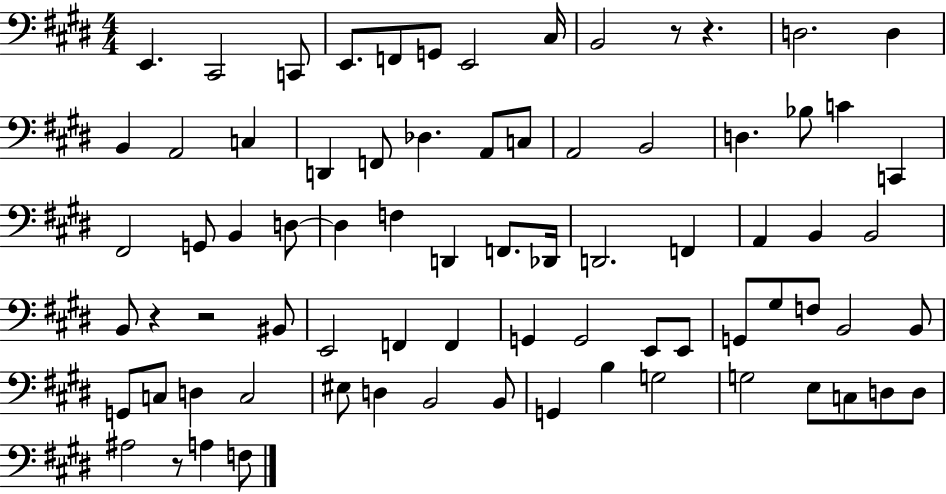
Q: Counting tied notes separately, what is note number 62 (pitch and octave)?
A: G2